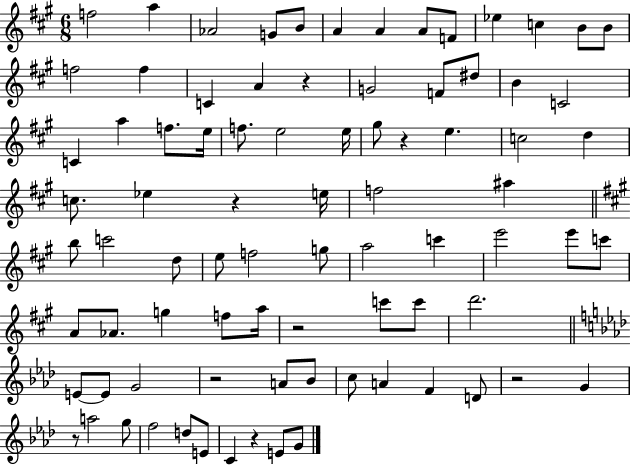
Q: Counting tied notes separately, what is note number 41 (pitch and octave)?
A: D5